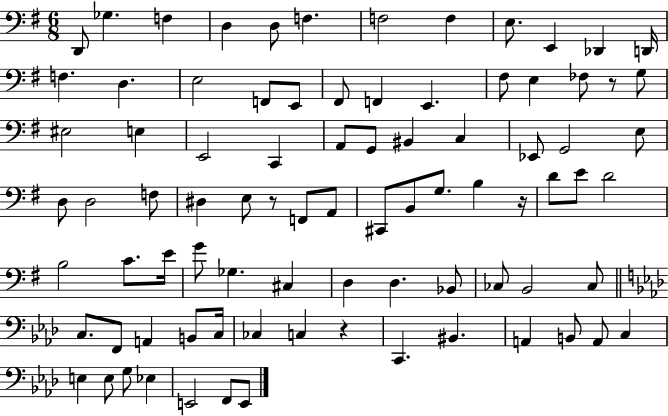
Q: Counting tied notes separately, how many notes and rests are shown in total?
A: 85